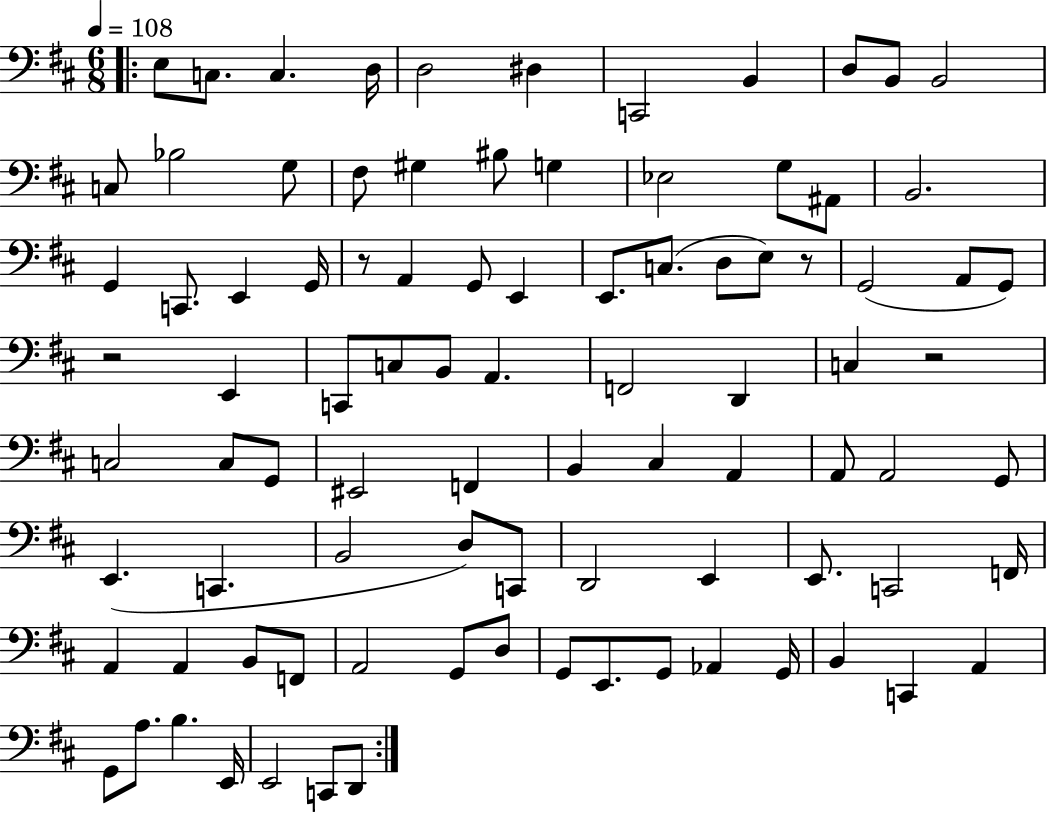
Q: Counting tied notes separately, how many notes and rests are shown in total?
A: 91